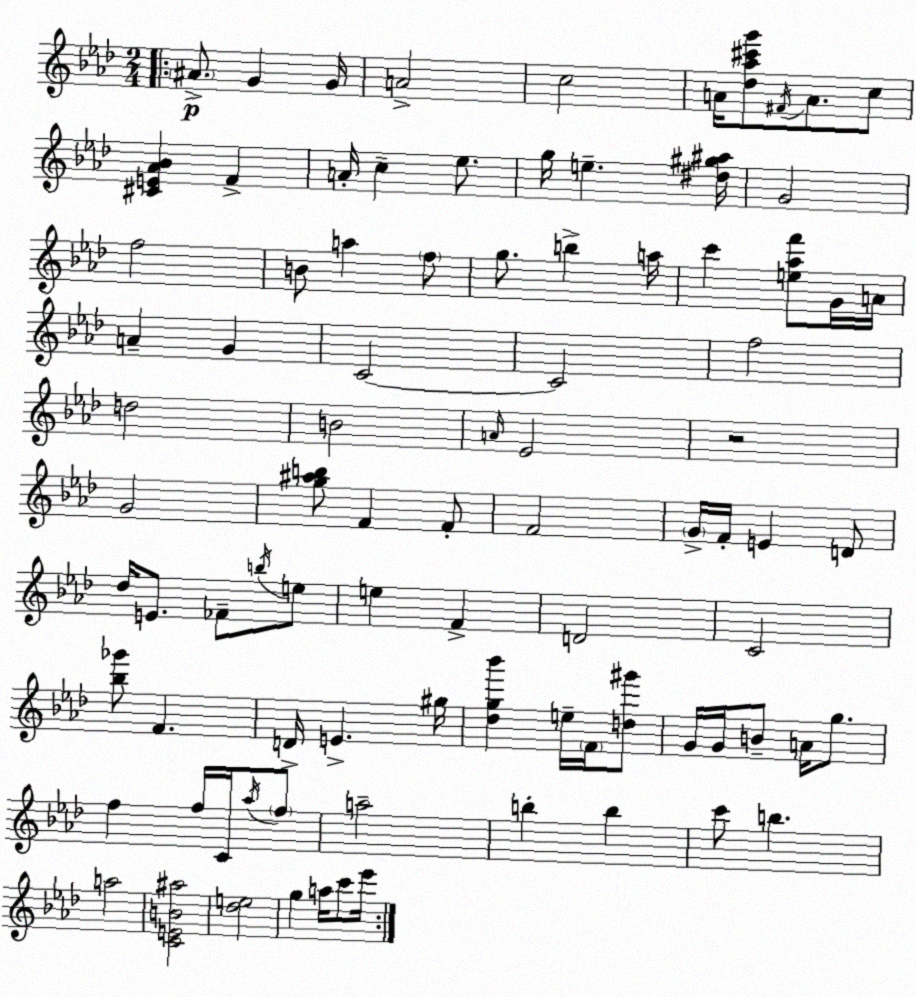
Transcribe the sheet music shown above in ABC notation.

X:1
T:
M:2/4
L:1/8
K:Ab
|: !p!!accent!^A3/2 G2 G/2 | !accent!=A4 | c4 | =A/2 [d_a^c'g'] {/^F/2} =A3/2 =c |
[^C=EAB]2 !accent!F2 | .=A/2 !tenuto!c2 e3/2 | g/2 !tenuto!=e3 [^d^g^a]/2 | G4 |
f4 | =B =a2 f | g3/2 !accent!=b2 =a/2 | c'2 [=eaf'] G/2 =A/2 |
!tenuto!=A2 G2 | C4- | C4 | f4 |
=d4 | =B4 | {=A/2} E4 | z4 |
G4 | [g^a=b] F2 .F | F4 | !accent!G/2 .F/2 =E2 =D |
d/2 =E3/2 !tenuto!_F {/=b/2} =e | =e2 !accent!F2 | =D4 | C4 |
[b_g'] F3 | !accent!=D/2 !accent!=E3 ^g/2 | [dgb']2 !tenuto!=e/2 F/2 [=d^g'] | G/2 G/2 !tenuto!=B =A/2 g3/2 |
f2 f/2 C/2 {/a/2} f | !tenuto!=a4 | .=b2 =b2 | c' =b3 |
=a4 | [C=E=B^a]4 | [d=e]4 | g2 =a/2 c' e'/2 :|